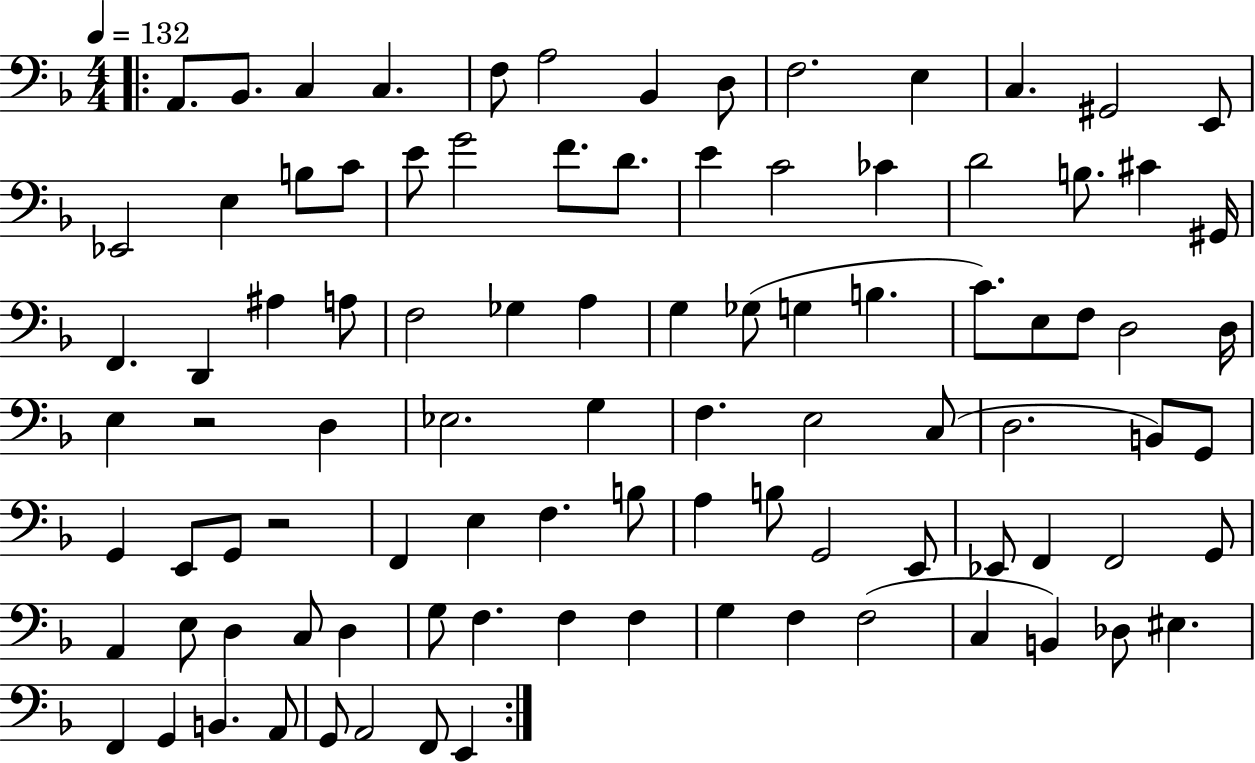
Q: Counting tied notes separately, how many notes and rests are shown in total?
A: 95